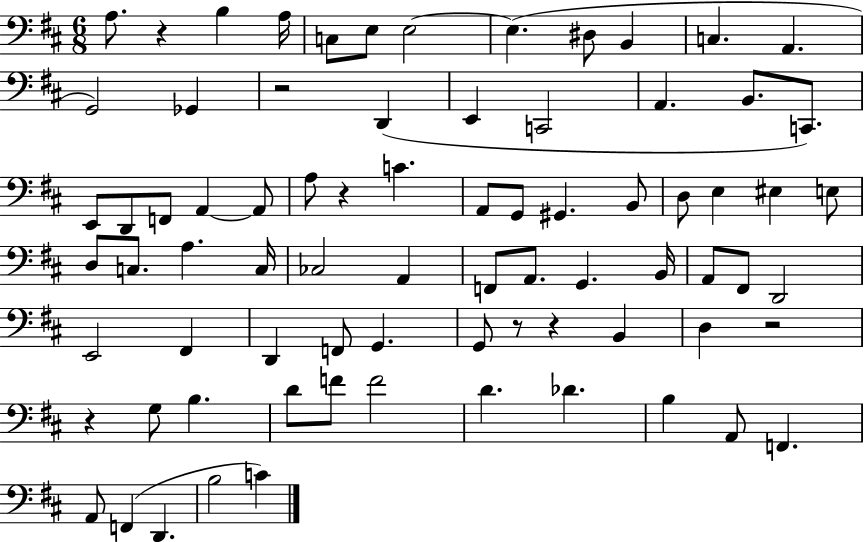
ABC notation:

X:1
T:
M:6/8
L:1/8
K:D clef=bass
A,3/2 z2 B,2 A,/2 | =C, E, E,4- | (E,3 ^D, B,,2 | =C,3 A,,3 |
G,,4) _G,,2 | z4 (D,,2 | E,,2 =C,,4 | A,,3 B,,3/2 =C,,3/2) |
E,, D,, =F,, A,,2- A,, | A, z2 =C3 | A,, G,, ^G,,3 B,, | D, E,2 ^E,2 =E, |
D, =C,3/2 A,3 =C,/2 | _C,4 A,,2 | =F,, A,,3/2 G,,3 B,,/2 | A,, F,, D,,4 |
E,,4 F,,2 | D,,2 =F,, G,,3 | G,, z z2 B,,2 | D,2 z4 |
z2 G, B,3 | D =F =F4 | D3 _D3 | B,2 A,, =F,,3 |
A,, (=F,,2 D,,3 | B,4 =C2) |]